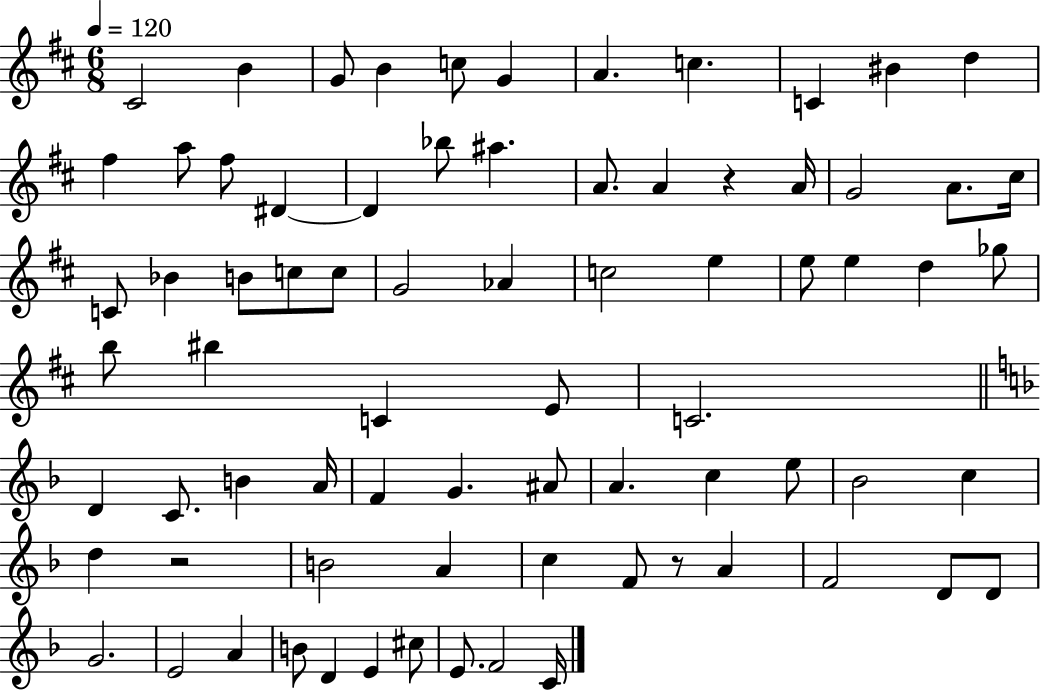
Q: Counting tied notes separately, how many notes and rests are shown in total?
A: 76